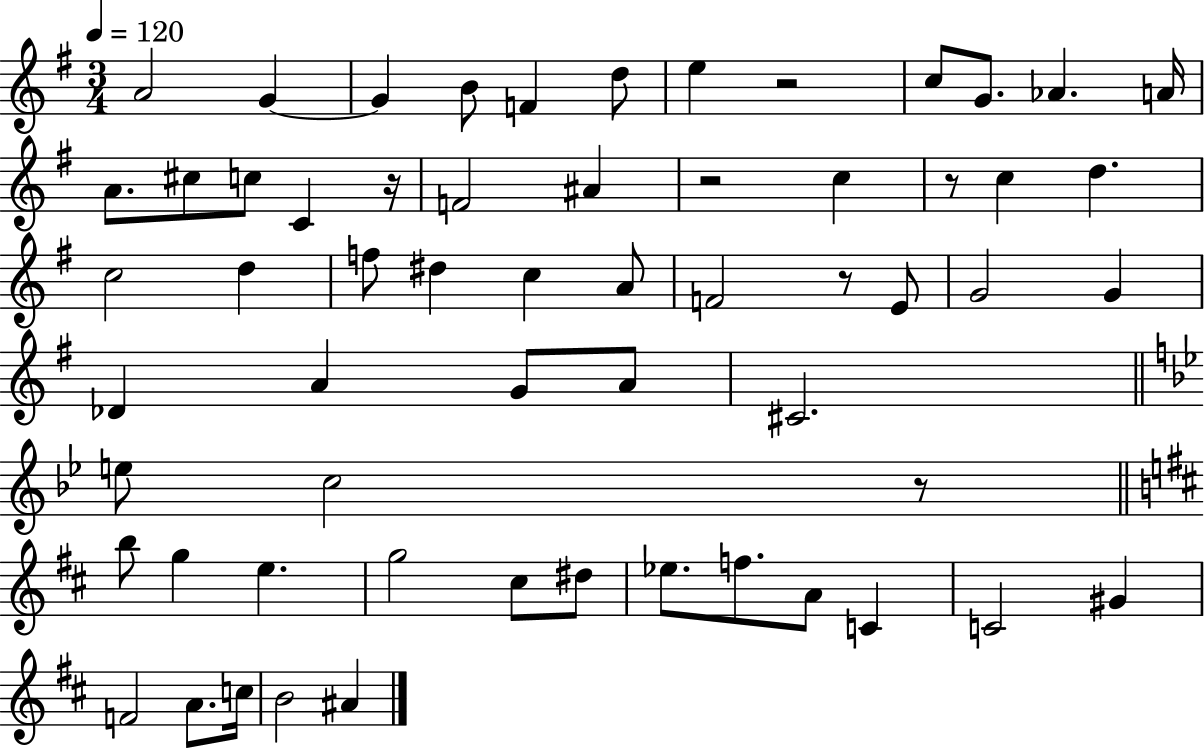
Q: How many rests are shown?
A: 6